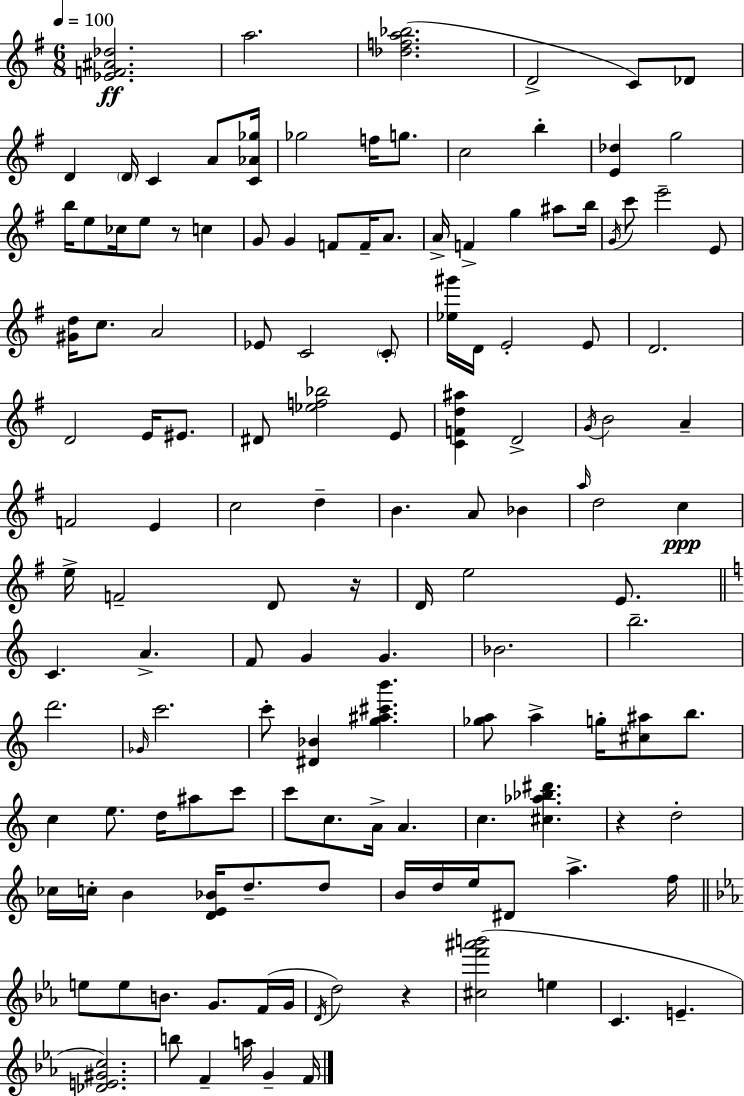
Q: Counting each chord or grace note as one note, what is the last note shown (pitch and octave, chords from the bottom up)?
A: F4